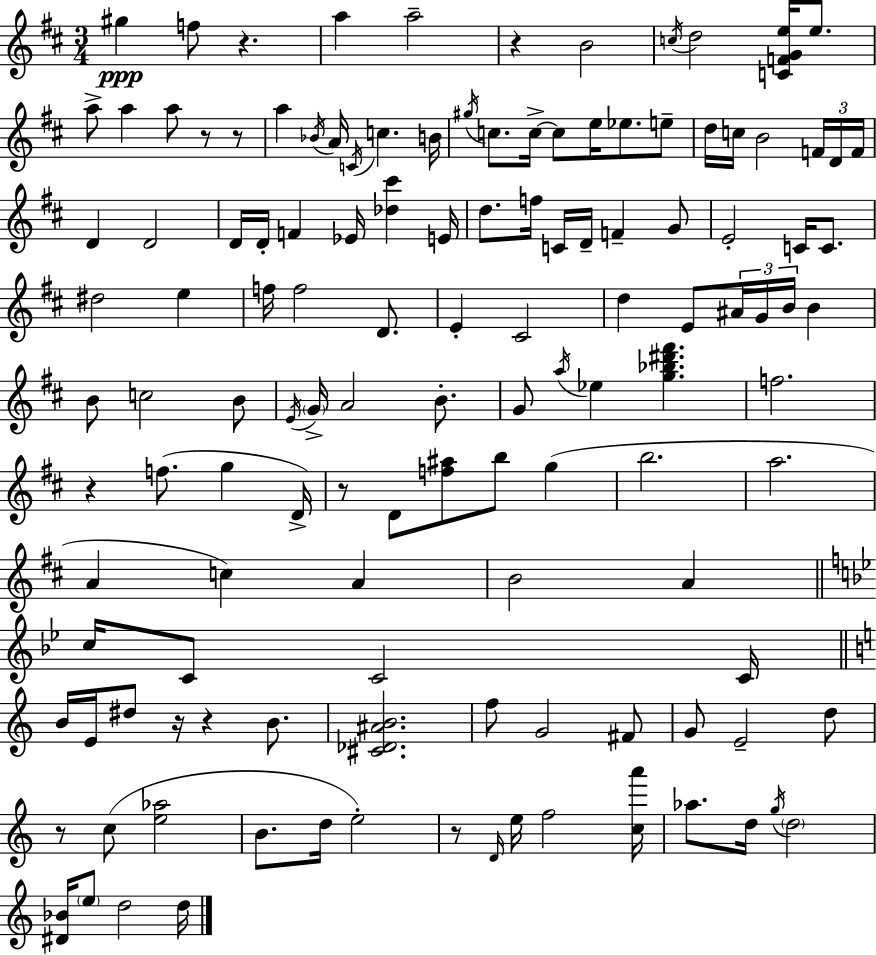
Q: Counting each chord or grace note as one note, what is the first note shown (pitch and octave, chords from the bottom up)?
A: G#5